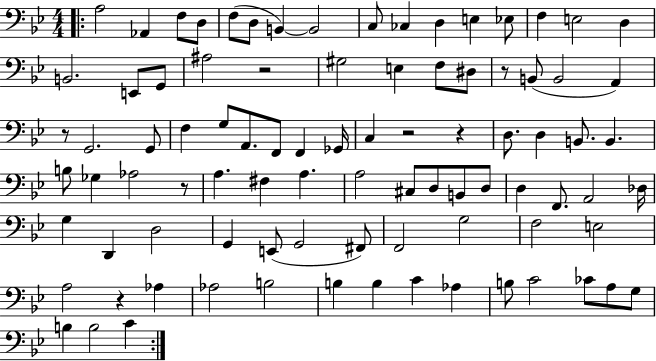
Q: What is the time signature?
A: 4/4